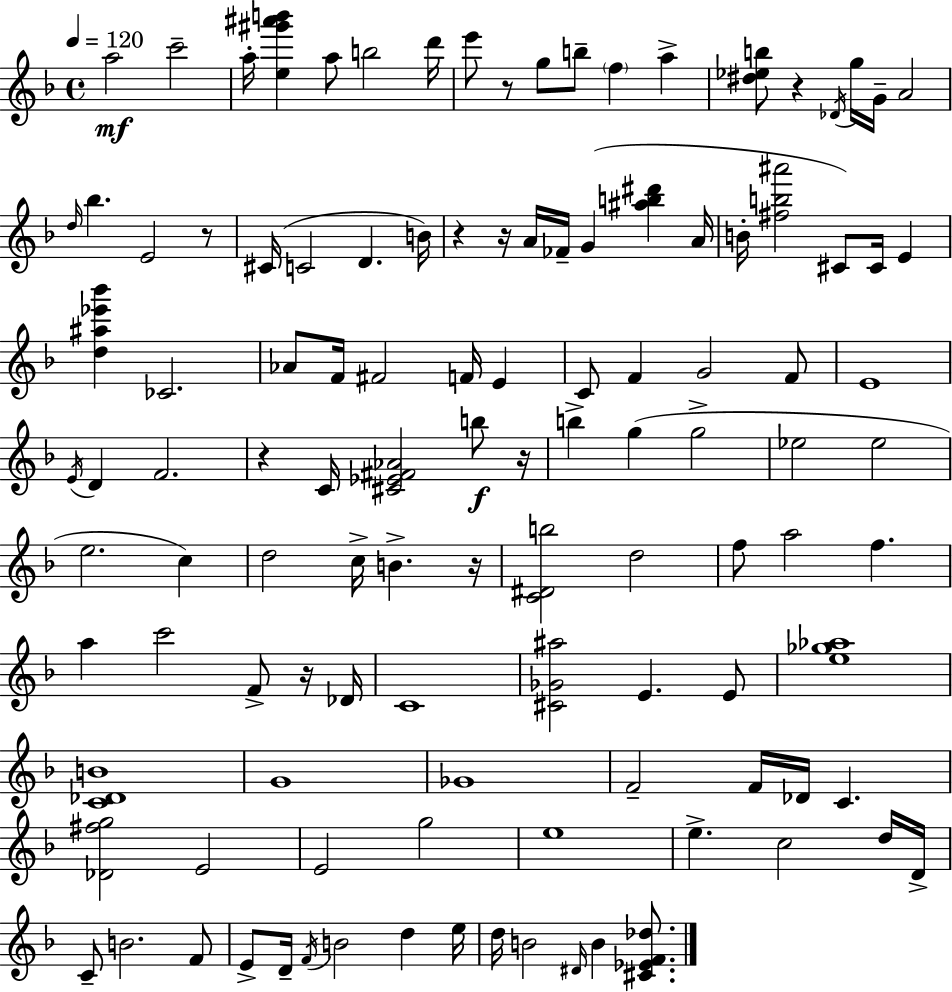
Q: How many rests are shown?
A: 9